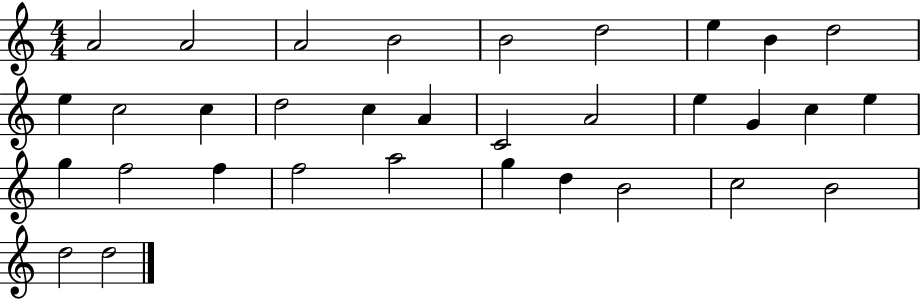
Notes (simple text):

A4/h A4/h A4/h B4/h B4/h D5/h E5/q B4/q D5/h E5/q C5/h C5/q D5/h C5/q A4/q C4/h A4/h E5/q G4/q C5/q E5/q G5/q F5/h F5/q F5/h A5/h G5/q D5/q B4/h C5/h B4/h D5/h D5/h